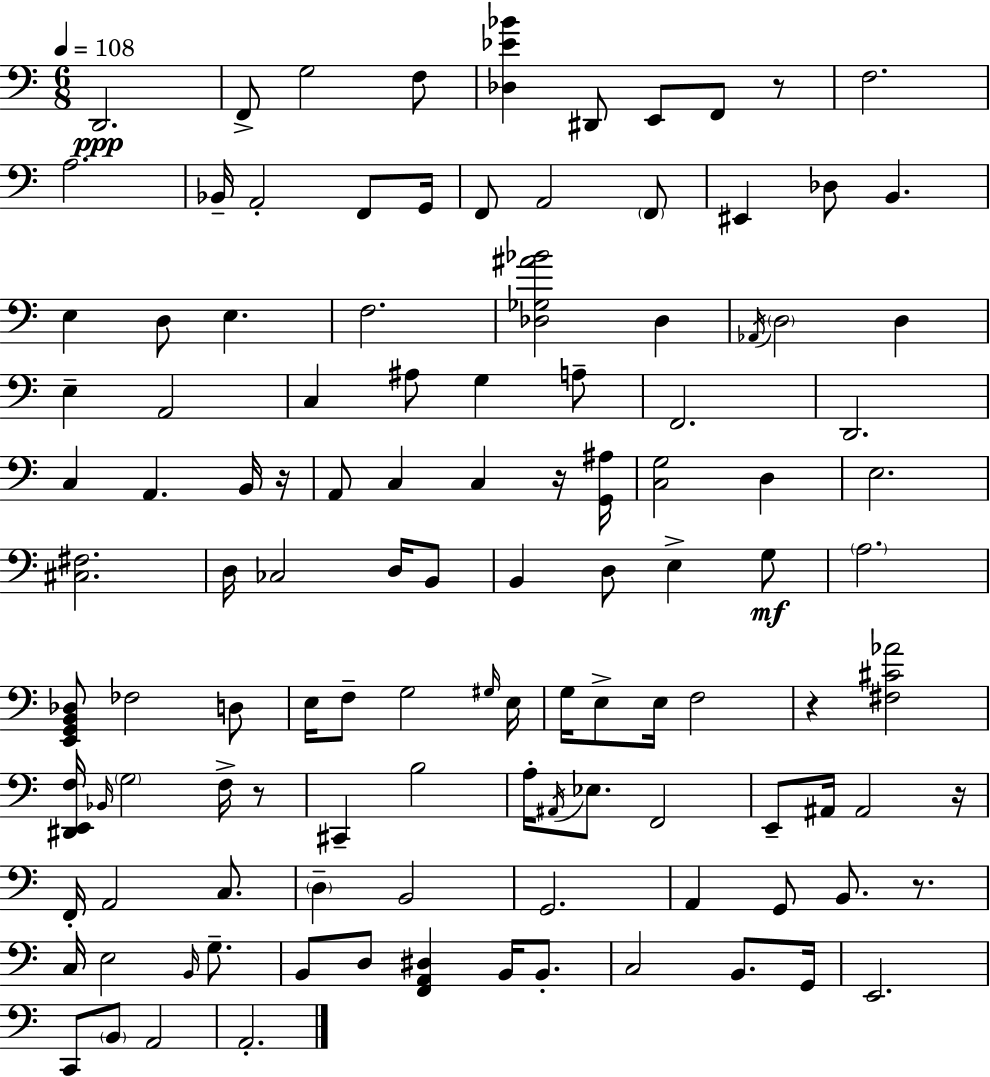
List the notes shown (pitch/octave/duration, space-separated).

D2/h. F2/e G3/h F3/e [Db3,Eb4,Bb4]/q D#2/e E2/e F2/e R/e F3/h. A3/h. Bb2/s A2/h F2/e G2/s F2/e A2/h F2/e E#2/q Db3/e B2/q. E3/q D3/e E3/q. F3/h. [Db3,Gb3,A#4,Bb4]/h Db3/q {Ab2/s} D3/h D3/q E3/q A2/h C3/q A#3/e G3/q A3/e F2/h. D2/h. C3/q A2/q. B2/s R/s A2/e C3/q C3/q R/s [G2,A#3]/s [C3,G3]/h D3/q E3/h. [C#3,F#3]/h. D3/s Cb3/h D3/s B2/e B2/q D3/e E3/q G3/e A3/h. [E2,G2,B2,Db3]/e Fb3/h D3/e E3/s F3/e G3/h {G#3/s} E3/s G3/s E3/e E3/s F3/h R/q [F#3,C#4,Ab4]/h [D#2,E2,F3]/s {Bb2/s} G3/h F3/s R/e C#2/q B3/h A3/s {A#2/s} Eb3/e. F2/h E2/e A#2/s A#2/h R/s F2/s A2/h C3/e. D3/q B2/h G2/h. A2/q G2/e B2/e. R/e. C3/s E3/h {B2/s} G3/e. B2/e D3/e [F2,A2,D#3]/q B2/s B2/e. C3/h B2/e. G2/s E2/h. C2/e B2/e A2/h A2/h.